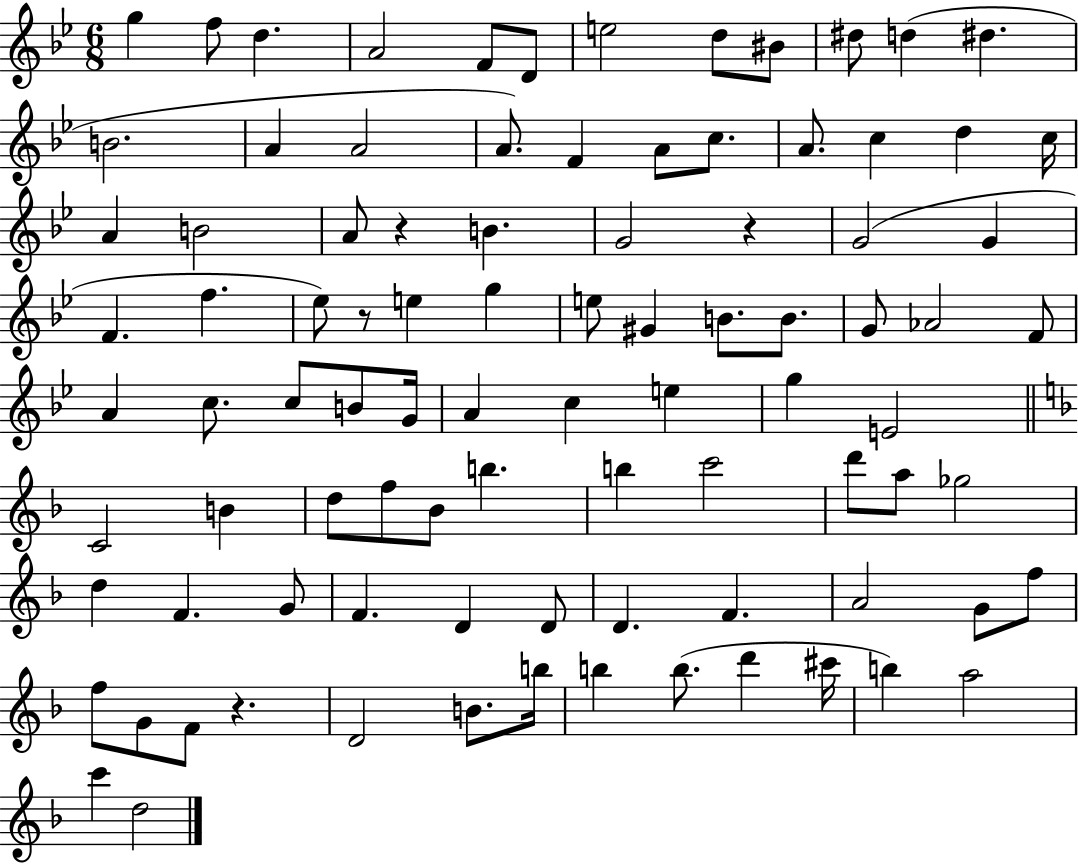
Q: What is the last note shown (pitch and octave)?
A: D5